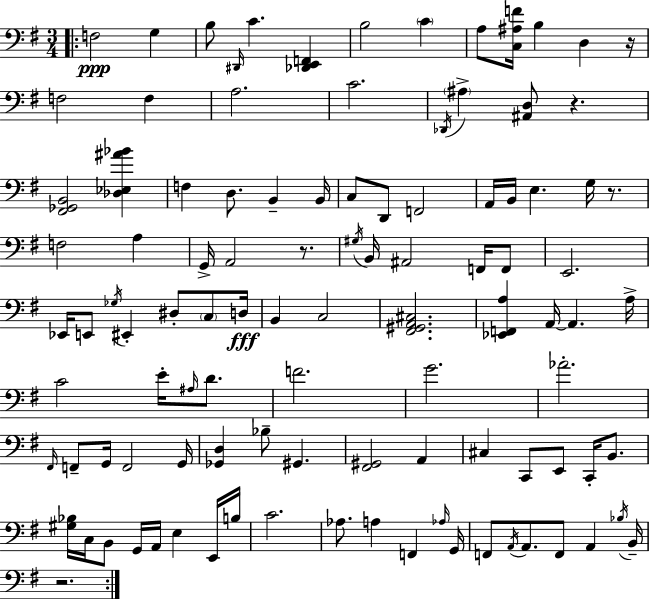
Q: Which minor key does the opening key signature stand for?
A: E minor